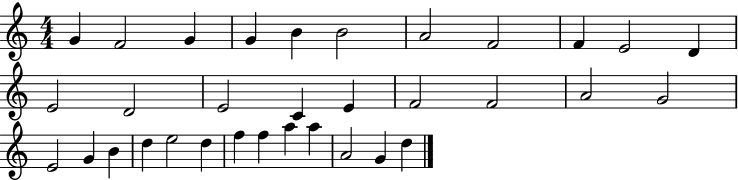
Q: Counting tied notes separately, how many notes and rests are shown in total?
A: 33